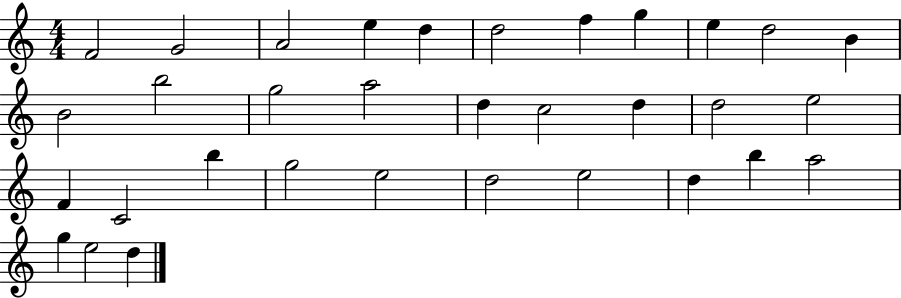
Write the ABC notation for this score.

X:1
T:
M:4/4
L:1/8
K:C
F4 G4 | A4 e2 d2 | d4 f2 g2 | e2 d4 B2 |
B4 b4 | g4 a4 | d2 c4 d2 | d4 e4 |
F2 C4 b2 | g4 e4 | d4 e4 | d2 b2 a4 |
g2 e4 d2 |]